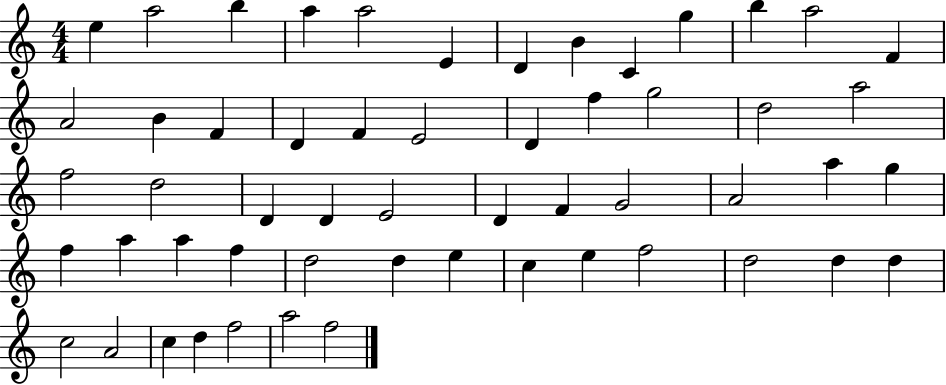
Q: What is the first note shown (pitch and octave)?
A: E5